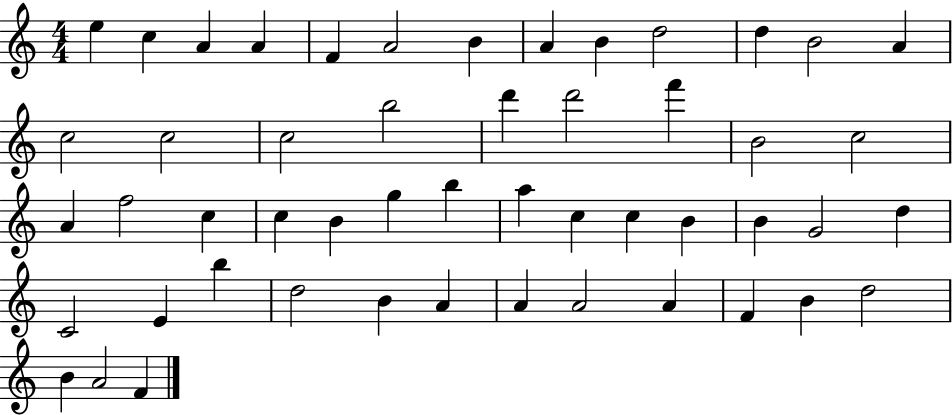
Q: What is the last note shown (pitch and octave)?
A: F4